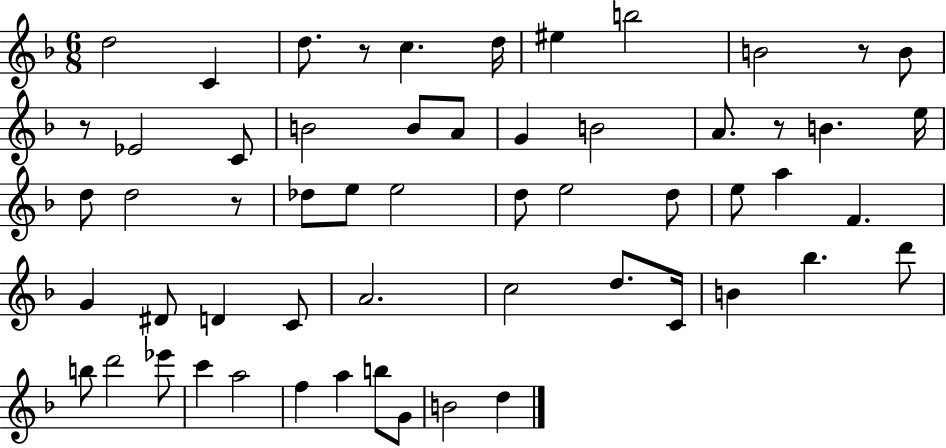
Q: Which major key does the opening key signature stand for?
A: F major